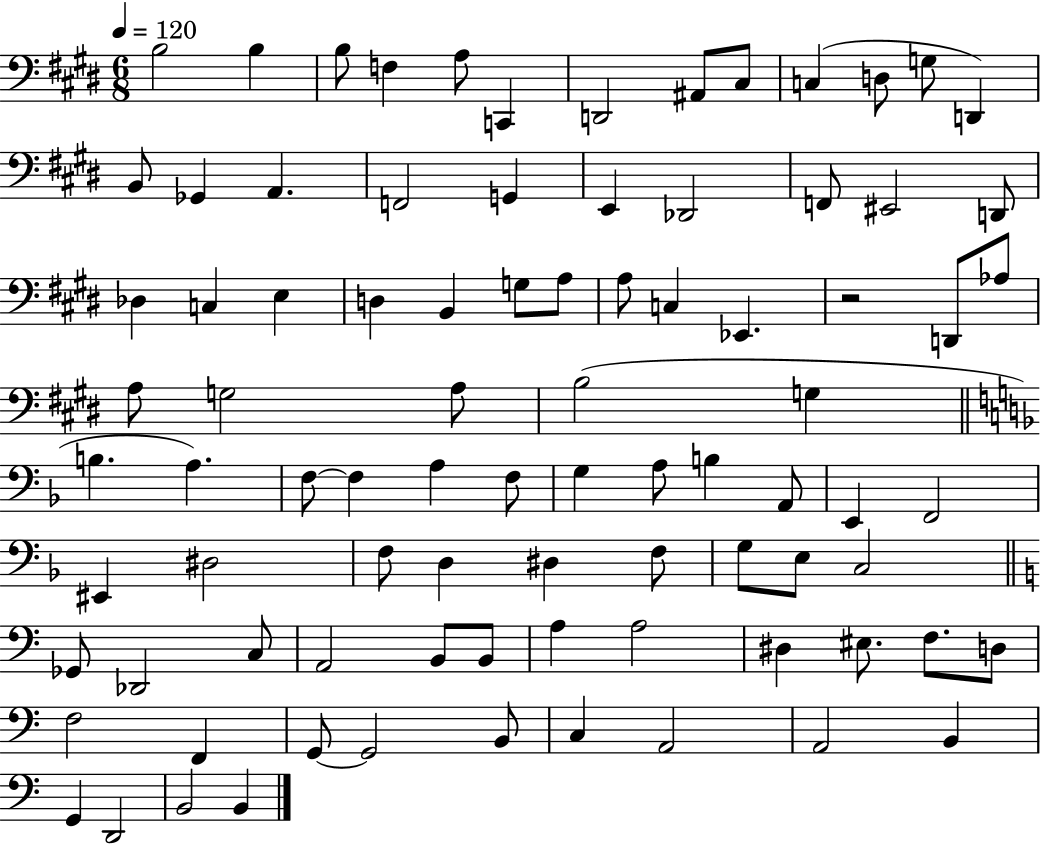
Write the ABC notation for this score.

X:1
T:
M:6/8
L:1/8
Q:1/4=120
K:E clef=bass
B,4 B,2 | B, =F,2 A, =C,,2 | =D,,4 ^A,, C, | (=C,2 =D, =G, =D,,2) |
B,, _G,,2 A,,3 | =F,,4 =G,,2 | E,,2 _D,,4 | =F,, ^E,,4 =D,, |
_D,2 =C,2 E,2 | =D,2 B,,2 =G, A, | A, =C,2 _E,,3 | z4 =D,, _A, |
A, =G,4 A, | (B,4 =G,2 ||
K:F clef=bass
=B,3 A,3) | F,- F,2 A,2 F, | G,2 A, =B,2 A,, | E,,2 F,,4 |
^E,,2 ^D,4 | F, D,2 ^D,2 F, | G, E, C,4 ||
K:Am clef=bass
_G,, _D,,4 C, | A,,4 B,, B,, | A,2 A,4 | ^D,2 ^E,3/2 F,3/2 =D, |
F,4 F,,2 | G,,- G,,4 B,, | C,2 A,,4 | A,,4 B,,2 |
G,,2 D,,4 | B,,4 B,,2 |]